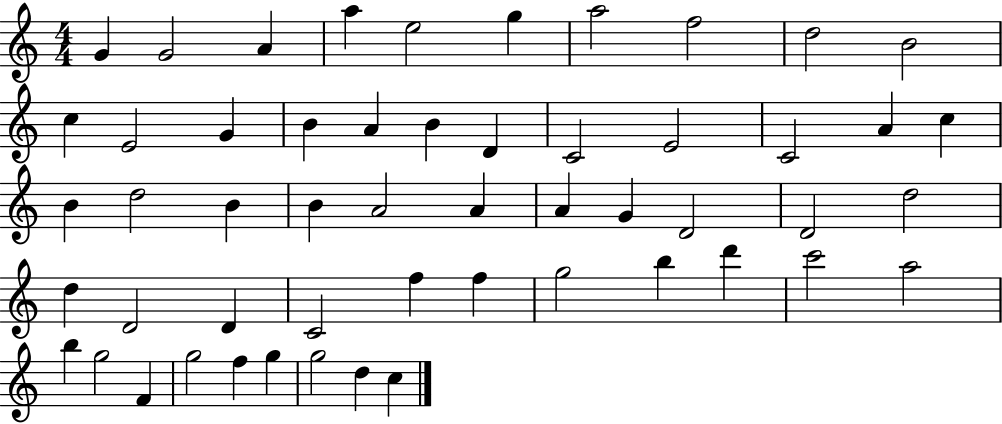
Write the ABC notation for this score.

X:1
T:
M:4/4
L:1/8
K:C
G2 G4 A2 | a2 e4 g2 | a4 f4 | d4 B4 |
c2 E4 G2 | B2 A2 B2 D2 | C4 E4 | C4 A2 c2 |
B2 d4 B2 | B2 A4 A2 | A2 G2 D4 | D4 d4 |
d2 D4 D2 | C4 f2 f2 | g4 b2 d'2 | c'4 a4 |
b2 g4 F2 | g4 f2 g2 | g4 d2 c2 |]